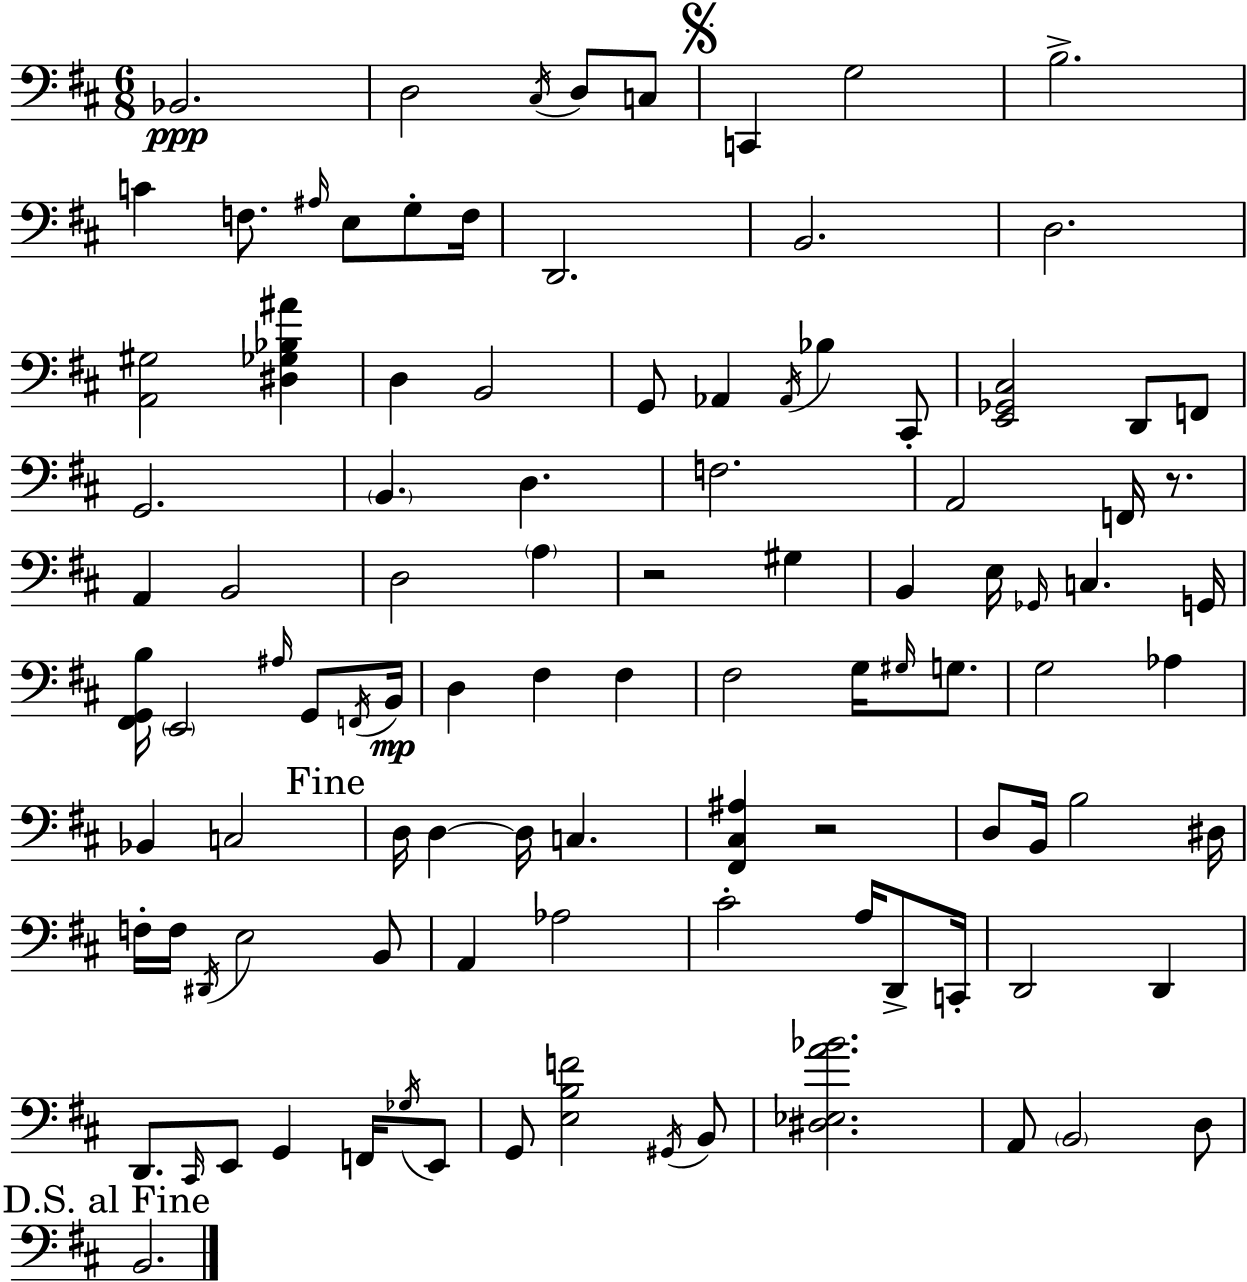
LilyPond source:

{
  \clef bass
  \numericTimeSignature
  \time 6/8
  \key d \major
  bes,2.\ppp | d2 \acciaccatura { cis16 } d8 c8 | \mark \markup { \musicglyph "scripts.segno" } c,4 g2 | b2.-> | \break c'4 f8. \grace { ais16 } e8 g8-. f16 | d,2. | b,2. | d2. | \break <a, gis>2 <dis ges bes ais'>4 | d4 b,2 | g,8 aes,4 \acciaccatura { aes,16 } bes4 cis,8-. | <e, ges, cis>2 d,8 f,8 | \break g,2. | \parenthesize b,4. d4. | f2. | a,2 f,16 r8. | \break a,4 b,2 | d2 \parenthesize a4 | r2 gis4 | b,4 e16 \grace { ges,16 } c4. g,16 | \break <fis, g, b>16 \parenthesize e,2 \grace { ais16 } g,8 \acciaccatura { f,16 }\mp b,16 | d4 fis4 fis4 | fis2 g16 \grace { gis16 } g8. | g2 aes4 | \break bes,4 c2 | \once \override Score.RehearsalMark.break-visibility = #begin-of-line-invisible \once \override Score.RehearsalMark.self-alignment-X = #RIGHT \mark "Fine" d16 d4~ d16 c4. | <fis, cis ais>4 r2 | d8 b,16 b2 dis16 | \break f16-. f16 \acciaccatura { dis,16 } e2 b,8 | a,4 aes2 | cis'2-. a16 d,8-> c,16-. | d,2 d,4 | \break d,8. \grace { cis,16 } e,8 g,4 f,16 \acciaccatura { ges16 } e,8 | g,8 <e b f'>2 \acciaccatura { gis,16 } b,8 | <dis ees a' bes'>2. | a,8 \parenthesize b,2 d8 | \break b,2. | \once \override Score.RehearsalMark.break-visibility = #begin-of-line-invisible \once \override Score.RehearsalMark.self-alignment-X = #RIGHT \mark "D.S. al Fine" \bar "|."
}